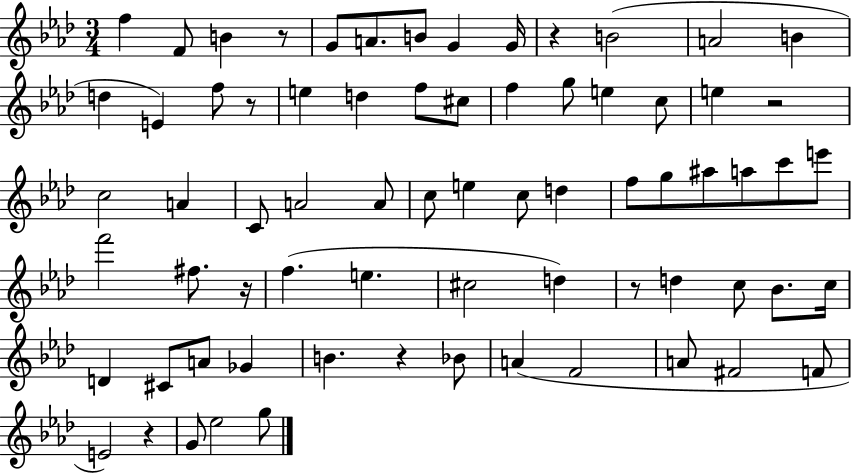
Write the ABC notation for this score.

X:1
T:
M:3/4
L:1/8
K:Ab
f2 F =B2 z | G =A3/2 =B G2 G/2 | z2 (=B4 | =A4 =B2 |
=d2 =E2) f z | =e2 =d2 f ^c | f2 g =e2 c | =e2 z4 |
c4 =A2 | C =A4 =A | c =e2 c =d2 | f g ^a =a c' =e' |
f'4 ^f3/2 z/2 | (f3 =e3 | ^c4 =d2) | z =d2 c B3/2 c/2 |
=D2 ^C =A _G2 | =B3 z2 _B | (=A2 F4 | =A ^F4 =F |
=E4) z2 | G e4 g |]